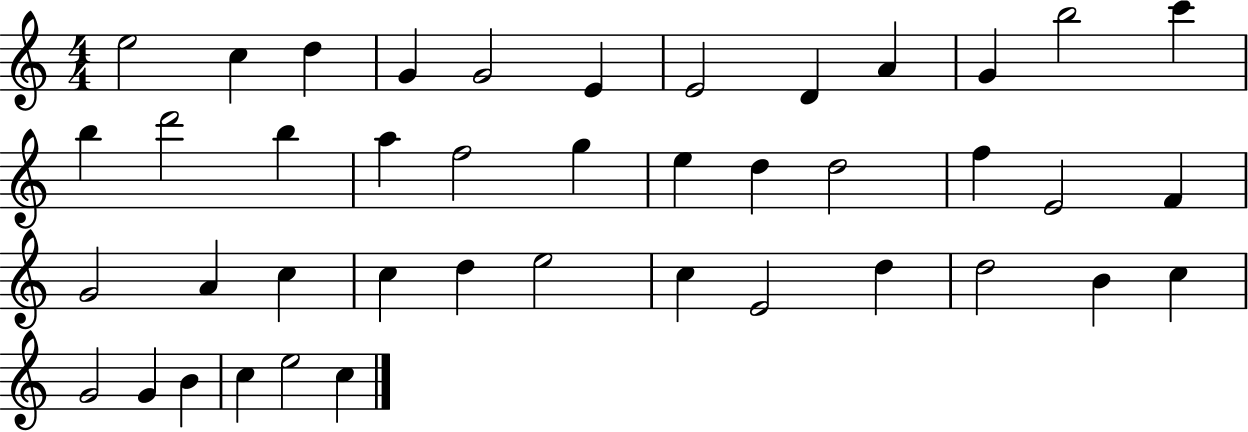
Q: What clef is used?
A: treble